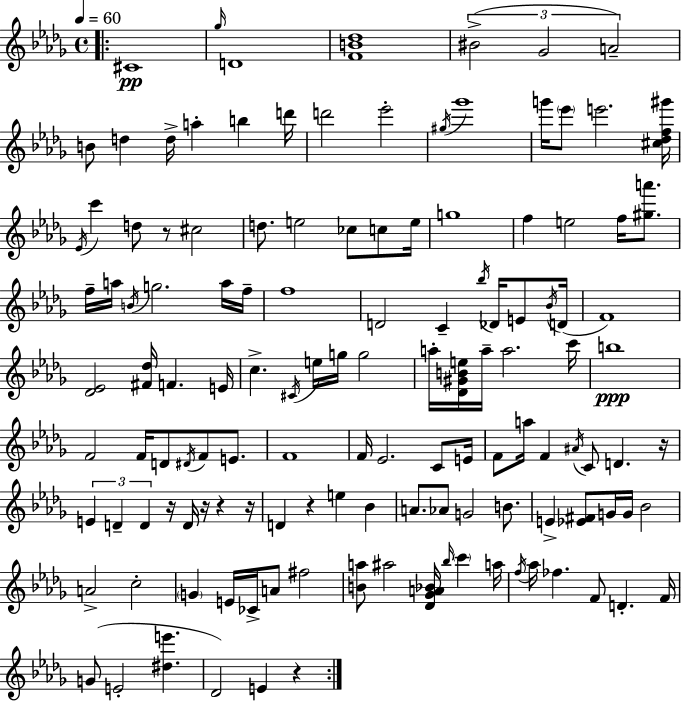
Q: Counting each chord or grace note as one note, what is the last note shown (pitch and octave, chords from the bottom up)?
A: E4